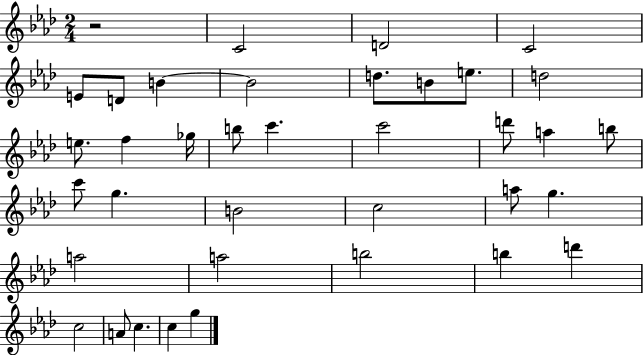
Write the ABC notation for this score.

X:1
T:
M:2/4
L:1/8
K:Ab
z4 | C4 | =D4 | C4 |
=E =D =B2- | =B4 | =d3/2 =B =e3/2 | =d4 |
=e3/2 f2 _g/2 | =b c'3 | c'4 | =d' =a2 =b |
c' g3 | =B4 | c4 | =a g3 |
=a4 | =a4 | =b4 | =b2 =d'2 |
c4 | =A c3 | c2 g2 |]